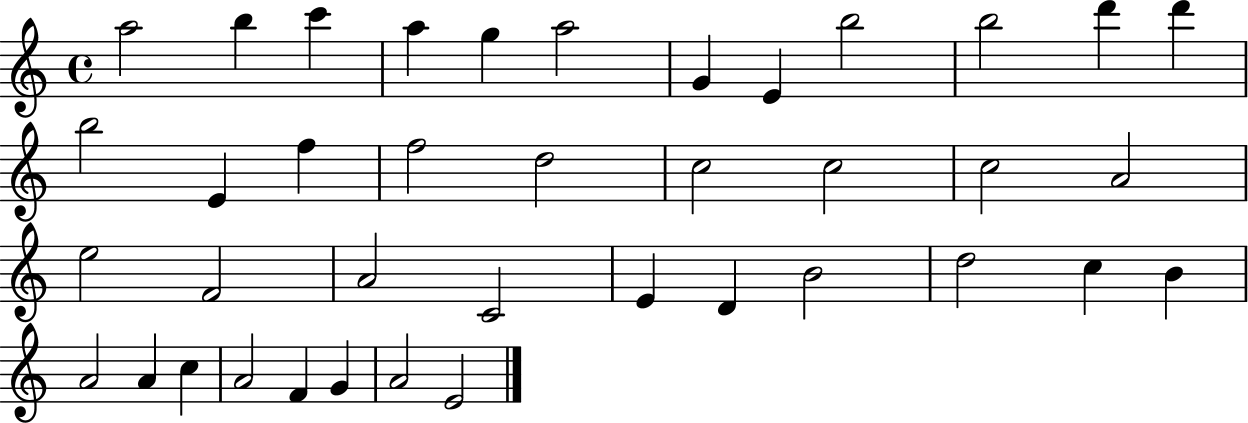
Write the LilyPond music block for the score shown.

{
  \clef treble
  \time 4/4
  \defaultTimeSignature
  \key c \major
  a''2 b''4 c'''4 | a''4 g''4 a''2 | g'4 e'4 b''2 | b''2 d'''4 d'''4 | \break b''2 e'4 f''4 | f''2 d''2 | c''2 c''2 | c''2 a'2 | \break e''2 f'2 | a'2 c'2 | e'4 d'4 b'2 | d''2 c''4 b'4 | \break a'2 a'4 c''4 | a'2 f'4 g'4 | a'2 e'2 | \bar "|."
}